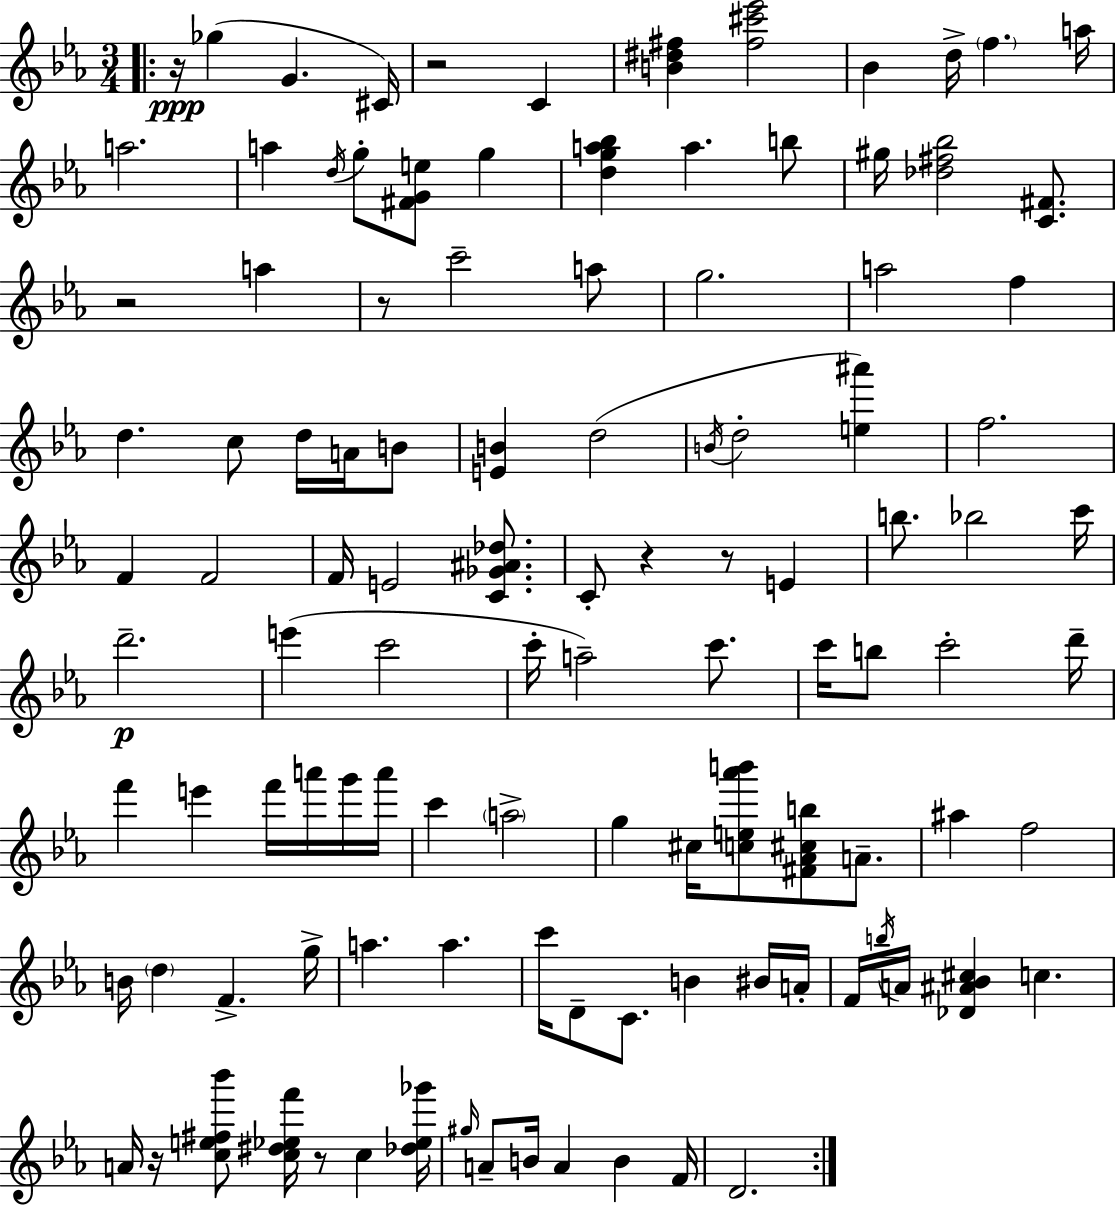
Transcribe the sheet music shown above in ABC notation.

X:1
T:
M:3/4
L:1/8
K:Eb
|: !ppp!z/2 (_g2 =G3 ^C/2) | z4 C2 | [=B^d^f]2 [^f^c'e']4 | B2 !accent!d/2 f3 =a/2 |
=a6 | =a2 {/d/2} .g [^FG=e] g2 | [dg=ab]2 =a3 =b | ^g/2 [_d^fb]4 [C^F]3/2 |
z4 =a2 | z !tenuto!c'4 =a | g6 | =a4 f2 |
d3 c d/2 =A/2 =B | [=E=B]2 (d4 | {/=B/2} .d4 [=e^a']2) | f6 |
F2 F4 | F/2 =E4 [C_G^A_d]3/2 | .C z2 z =E2 | =b3/2 _b4 c'/2 |
!p!!tenuto!d'6 | (=e'2 c'4 | .c'/2 !tenuto!=a4) c'3/2 | c'/2 =b .c'4 !tenuto!d'/2 |
f'2 =e'2 f'/2 =a'/2 g'/2 =a'/2 | c'2 !accent!=a4 | g2 ^c/2 [=c=ea'=b'] [^FA^c=b] !tenuto!=A3/2 | ^a2 f4 |
=B/2 d2 !accent!F3 !accent!g/2 | =a3 =a3 | c'/2 !tenuto!D C3/2 =B2 ^B/2 .=A/2 | F/2 {/=b/2} =A/2 [_D^A_B^c]2 =c3 |
=A/2 z/2 [c=e^fb'] [c^d_e=f']/2 z c2 [_d_e_g']/2 | {^g/2} !tenuto!=A =B/2 =A2 =B2 F/2 | D6 :|